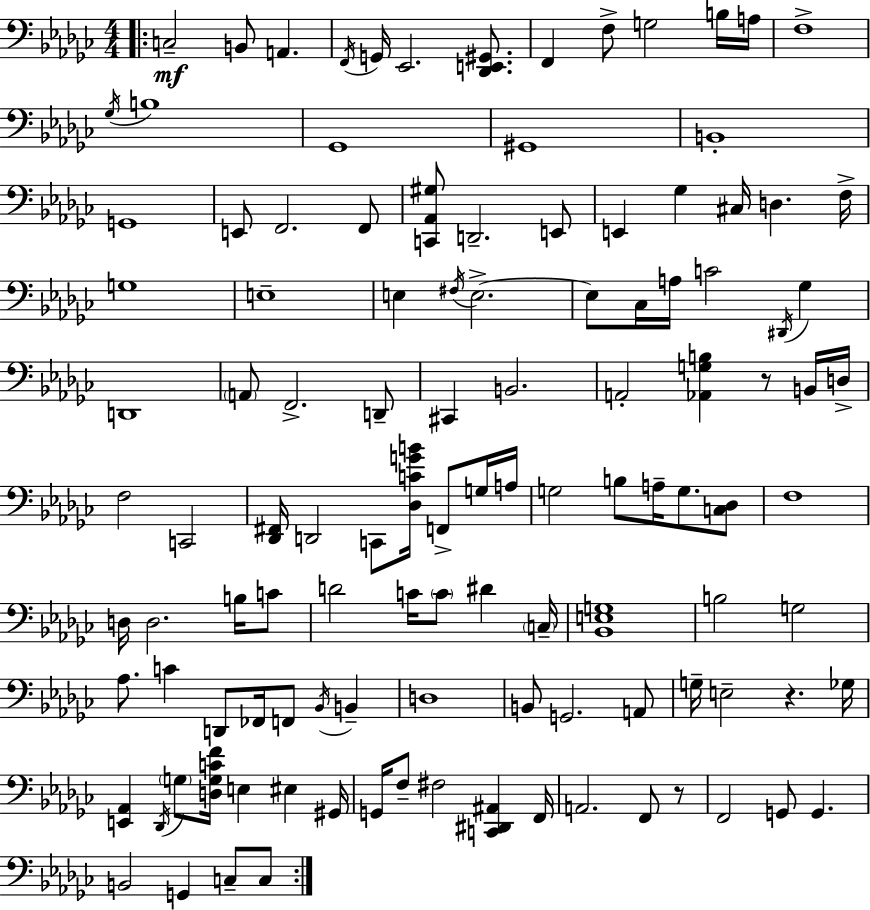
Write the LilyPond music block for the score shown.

{
  \clef bass
  \numericTimeSignature
  \time 4/4
  \key ees \minor
  \repeat volta 2 { \bar ".|:" c2--\mf b,8 a,4. | \acciaccatura { f,16 } g,16 ees,2. <des, e, gis,>8. | f,4 f8-> g2 b16 a16 | f1-> | \break \acciaccatura { ges16 } b1 | ges,1 | gis,1 | b,1-. | \break g,1 | e,8 f,2. f,8 | <c, aes, gis>8 d,2.-- e,8 | e,4 ges4 cis16 d4. f16-> | \break g1 | e1-- | e4 \acciaccatura { fis16 } e2.->~ | e8 ces16 a16 c'2 \acciaccatura { dis,16 } ges4 | \break d,1 | \parenthesize a,8 f,2.-> d,8-- | cis,4 b,2. | a,2-. <aes, g b>4 r8 b,16 d16-> | \break f2 c,2 | <des, fis,>16 d,2 c,8 <des c' g' b'>16 f,8-> g16 a16 | g2 b8 a16-- g8. <c des>8 | f1 | \break d16 d2. b16 c'8 | d'2 c'16 \parenthesize c'8 dis'4 \parenthesize c16-- | <bes, e g>1 | b2 g2 | \break aes8. c'4 d,8 fes,16 f,8 \acciaccatura { bes,16 } b,4-- | d1 | b,8 g,2. a,8 | g16-- e2-- r4. ges16 | \break <e, aes,>4 \acciaccatura { des,16 } \parenthesize g8 <d g c' f'>16 e4 eis4 gis,16 | g,16 f8-- fis2 <c, dis, ais,>4 f,16 | a,2. f,8 r8 | f,2 g,8 g,4. | \break b,2 g,4 c8-- c8 | }
}